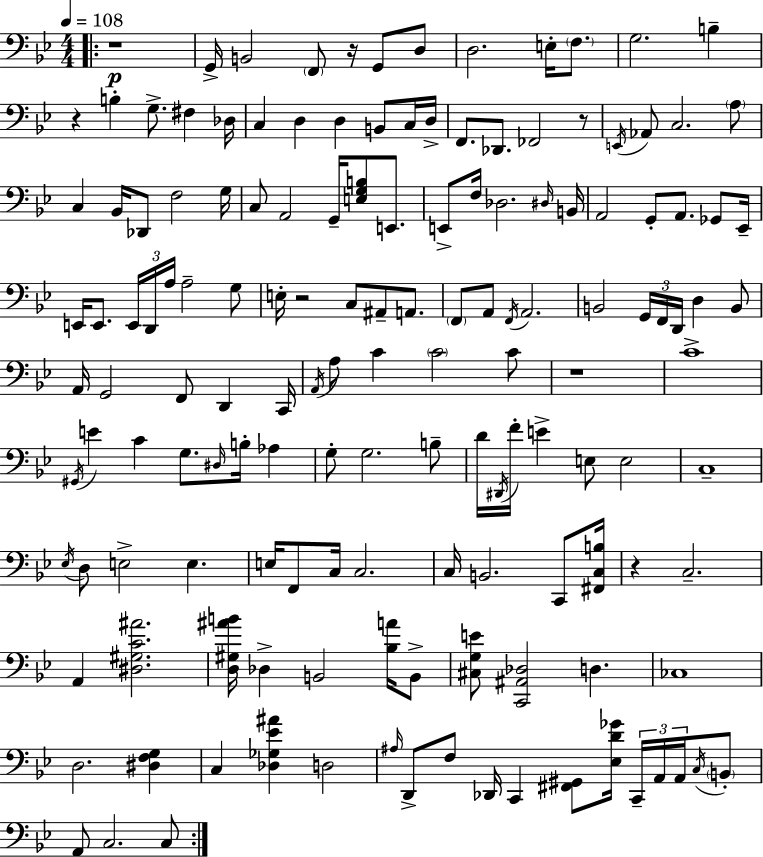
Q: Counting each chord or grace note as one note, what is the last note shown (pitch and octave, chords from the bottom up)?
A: C3